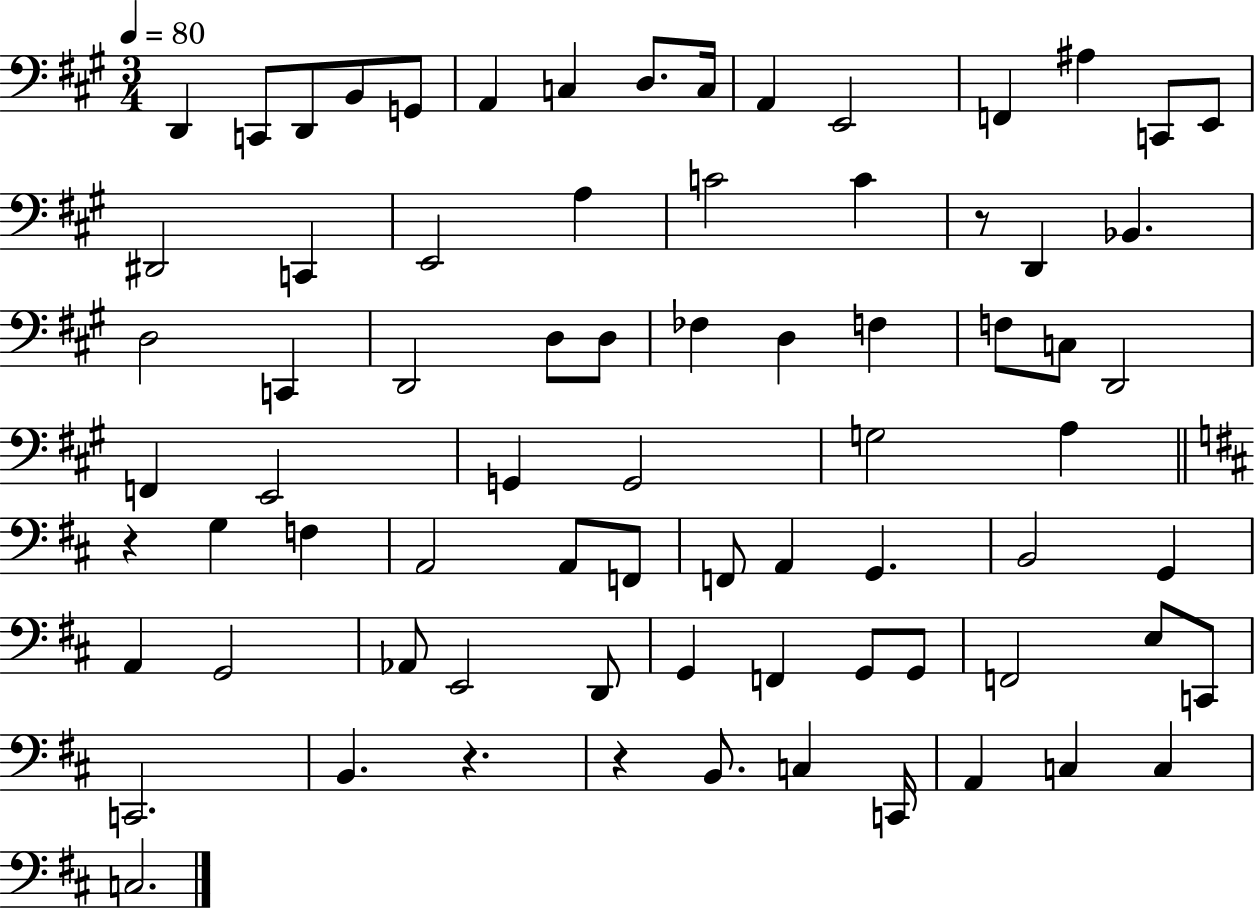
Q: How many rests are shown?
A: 4